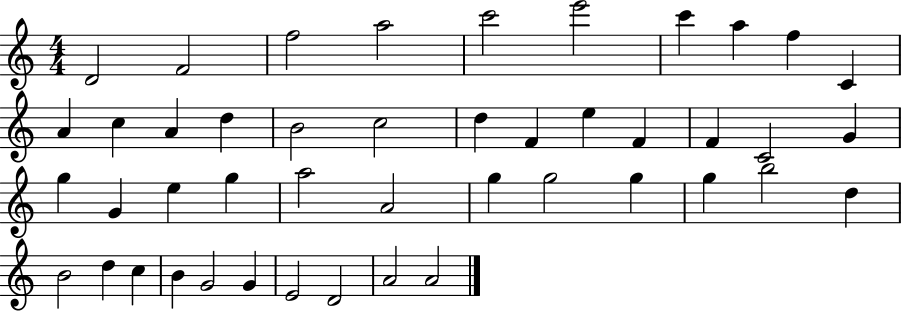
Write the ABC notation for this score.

X:1
T:
M:4/4
L:1/8
K:C
D4 F4 | f4 a4 | c'4 e'4 | c'2 a2 f2 C2 |
A2 c2 A2 d2 | B4 c4 | d2 F2 e2 F2 | F2 C4 G2 |
g2 G2 e2 g2 | a4 A4 | g2 g4 g2 | g2 b4 d2 |
B4 d2 c2 | B2 G4 G2 | E4 D4 | A4 A4 |]